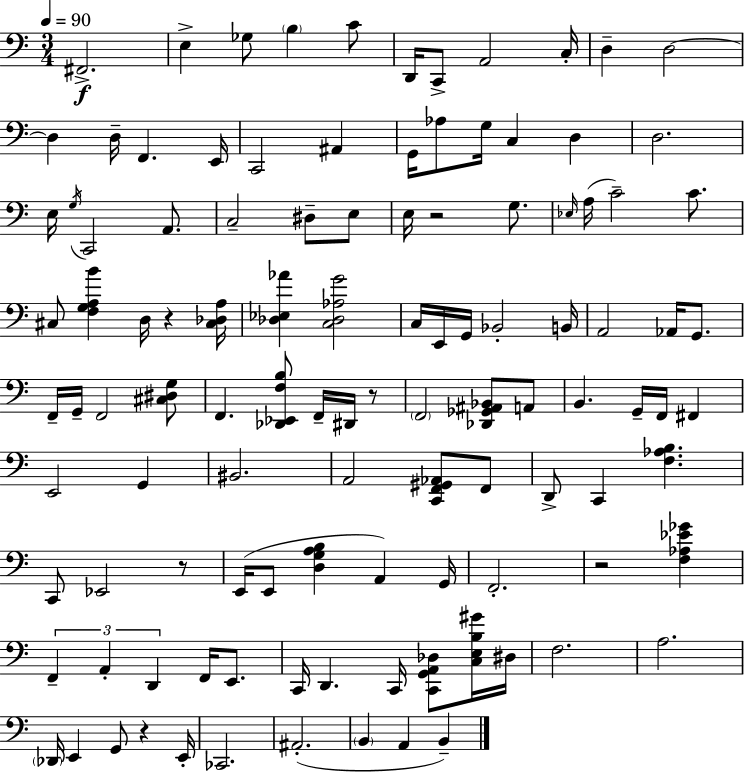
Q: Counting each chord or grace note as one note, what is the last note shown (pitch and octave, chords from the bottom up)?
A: B2